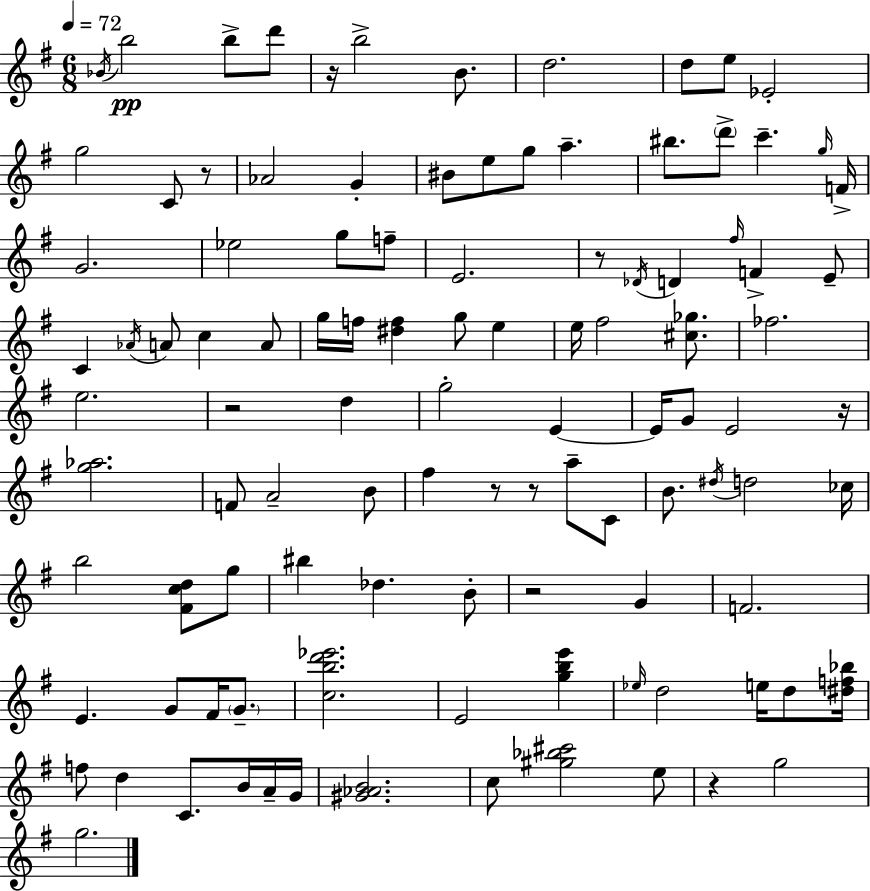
{Bb4/s} B5/h B5/e D6/e R/s B5/h B4/e. D5/h. D5/e E5/e Eb4/h G5/h C4/e R/e Ab4/h G4/q B#4/e E5/e G5/e A5/q. B#5/e. D6/e C6/q. {G5/s} F4/s G4/h. Eb5/h G5/e F5/e E4/h. R/e {Db4/s} D4/q {F#5/s} F4/q E4/e C4/q {Ab4/s} A4/e C5/q A4/e G5/s F5/s [D#5,F5]/q G5/e E5/q E5/s F#5/h [C#5,Gb5]/e. Fb5/h. E5/h. R/h D5/q G5/h E4/q E4/s G4/e E4/h R/s [G5,Ab5]/h. F4/e A4/h B4/e F#5/q R/e R/e A5/e C4/e B4/e. {D#5/s} D5/h Cb5/s B5/h [F#4,C5,D5]/e G5/e B#5/q Db5/q. B4/e R/h G4/q F4/h. E4/q. G4/e F#4/s G4/e. [C5,B5,D6,Eb6]/h. E4/h [G5,B5,E6]/q {Eb5/s} D5/h E5/s D5/e [D#5,F5,Bb5]/s F5/e D5/q C4/e. B4/s A4/s G4/s [G#4,Ab4,B4]/h. C5/e [G#5,Bb5,C#6]/h E5/e R/q G5/h G5/h.